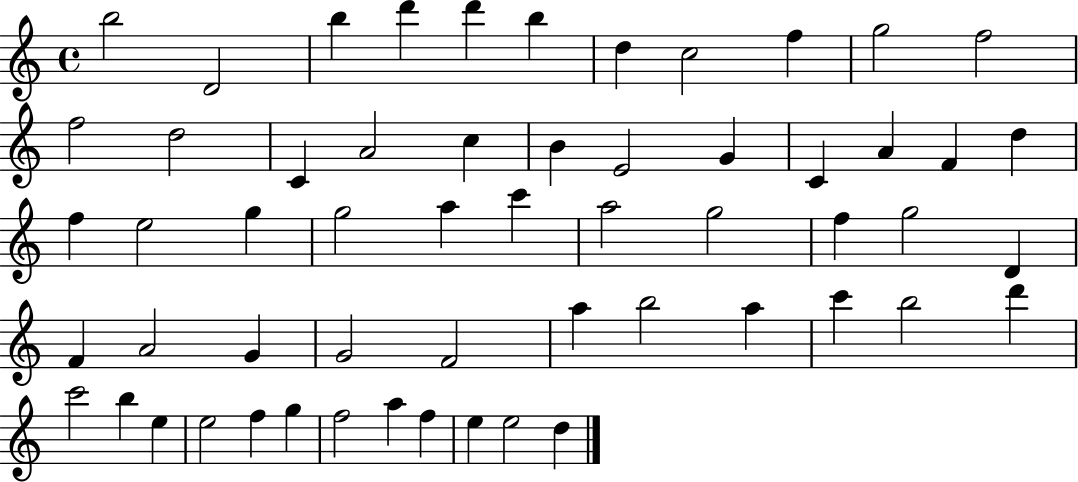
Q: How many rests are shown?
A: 0